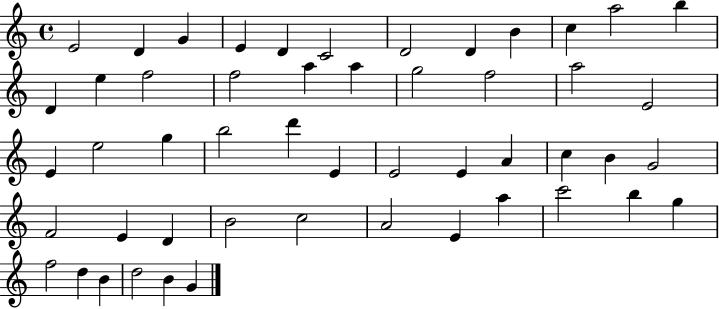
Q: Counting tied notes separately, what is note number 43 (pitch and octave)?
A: C6